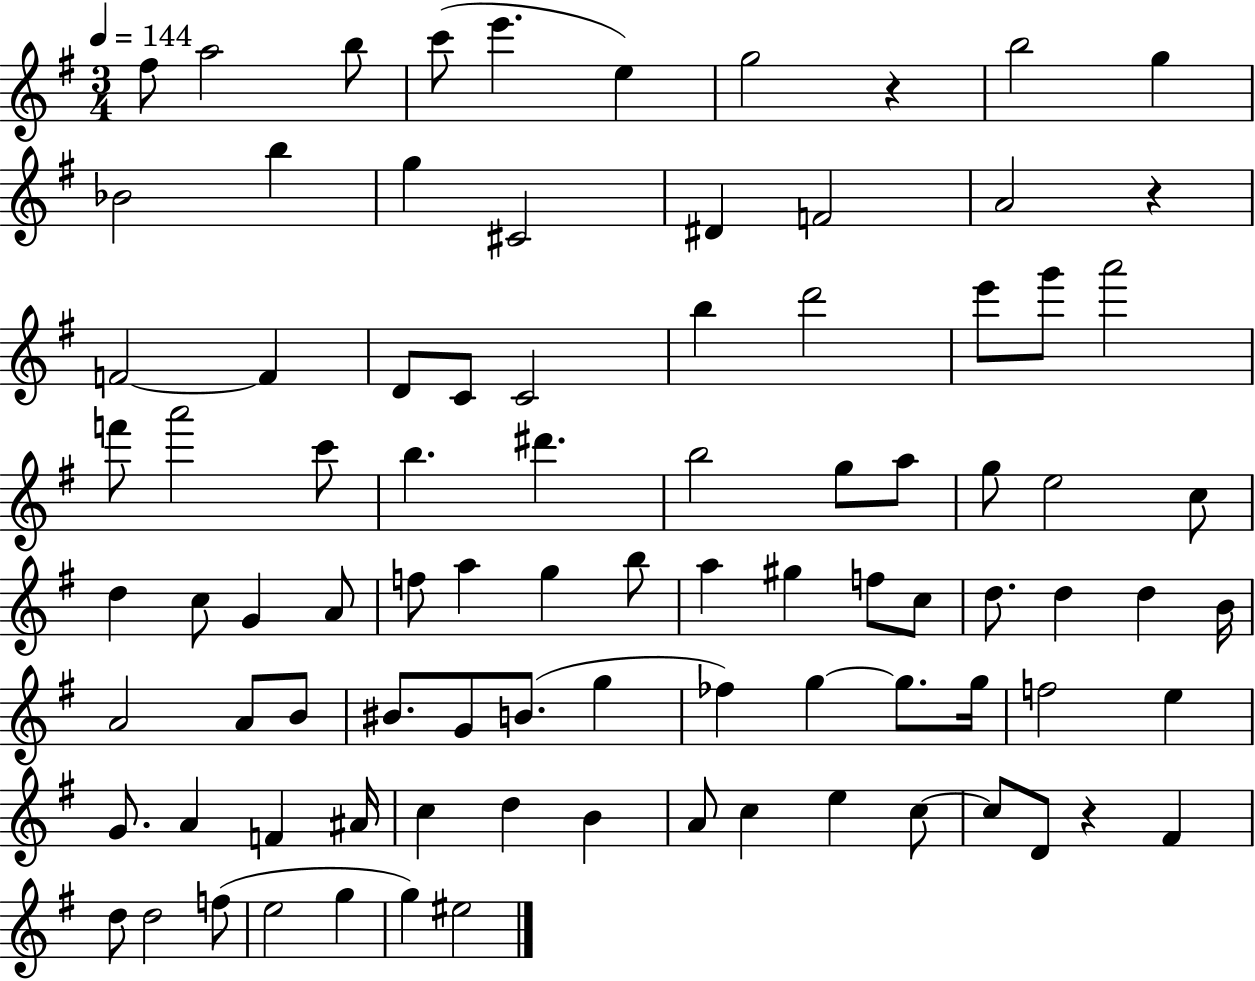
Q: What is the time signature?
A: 3/4